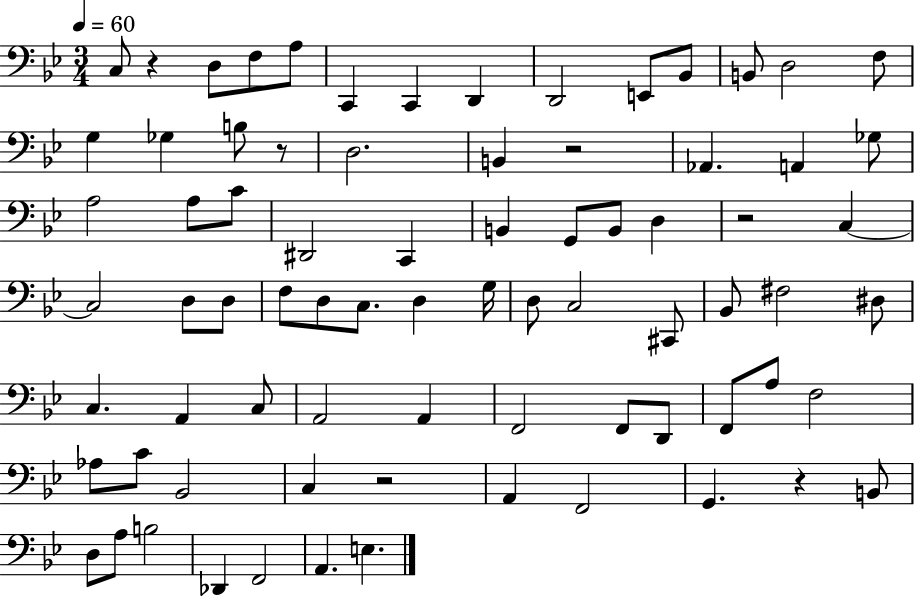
{
  \clef bass
  \numericTimeSignature
  \time 3/4
  \key bes \major
  \tempo 4 = 60
  c8 r4 d8 f8 a8 | c,4 c,4 d,4 | d,2 e,8 bes,8 | b,8 d2 f8 | \break g4 ges4 b8 r8 | d2. | b,4 r2 | aes,4. a,4 ges8 | \break a2 a8 c'8 | dis,2 c,4 | b,4 g,8 b,8 d4 | r2 c4~ | \break c2 d8 d8 | f8 d8 c8. d4 g16 | d8 c2 cis,8 | bes,8 fis2 dis8 | \break c4. a,4 c8 | a,2 a,4 | f,2 f,8 d,8 | f,8 a8 f2 | \break aes8 c'8 bes,2 | c4 r2 | a,4 f,2 | g,4. r4 b,8 | \break d8 a8 b2 | des,4 f,2 | a,4. e4. | \bar "|."
}